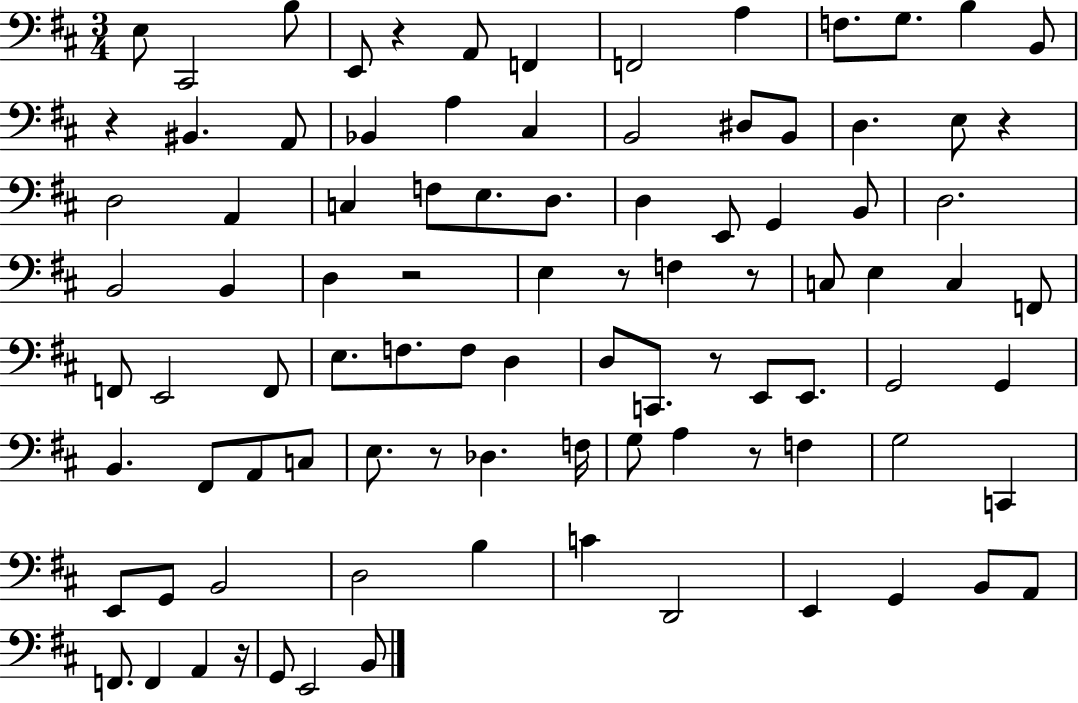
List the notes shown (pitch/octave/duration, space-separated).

E3/e C#2/h B3/e E2/e R/q A2/e F2/q F2/h A3/q F3/e. G3/e. B3/q B2/e R/q B#2/q. A2/e Bb2/q A3/q C#3/q B2/h D#3/e B2/e D3/q. E3/e R/q D3/h A2/q C3/q F3/e E3/e. D3/e. D3/q E2/e G2/q B2/e D3/h. B2/h B2/q D3/q R/h E3/q R/e F3/q R/e C3/e E3/q C3/q F2/e F2/e E2/h F2/e E3/e. F3/e. F3/e D3/q D3/e C2/e. R/e E2/e E2/e. G2/h G2/q B2/q. F#2/e A2/e C3/e E3/e. R/e Db3/q. F3/s G3/e A3/q R/e F3/q G3/h C2/q E2/e G2/e B2/h D3/h B3/q C4/q D2/h E2/q G2/q B2/e A2/e F2/e. F2/q A2/q R/s G2/e E2/h B2/e